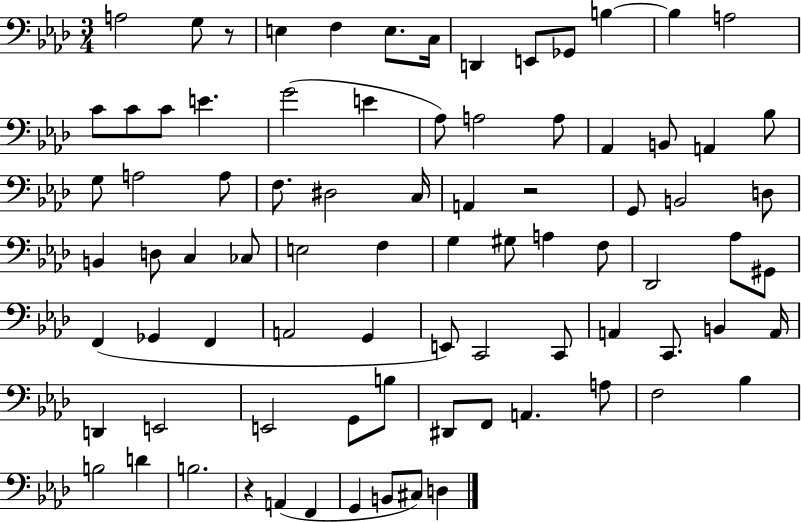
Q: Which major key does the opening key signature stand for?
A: Ab major